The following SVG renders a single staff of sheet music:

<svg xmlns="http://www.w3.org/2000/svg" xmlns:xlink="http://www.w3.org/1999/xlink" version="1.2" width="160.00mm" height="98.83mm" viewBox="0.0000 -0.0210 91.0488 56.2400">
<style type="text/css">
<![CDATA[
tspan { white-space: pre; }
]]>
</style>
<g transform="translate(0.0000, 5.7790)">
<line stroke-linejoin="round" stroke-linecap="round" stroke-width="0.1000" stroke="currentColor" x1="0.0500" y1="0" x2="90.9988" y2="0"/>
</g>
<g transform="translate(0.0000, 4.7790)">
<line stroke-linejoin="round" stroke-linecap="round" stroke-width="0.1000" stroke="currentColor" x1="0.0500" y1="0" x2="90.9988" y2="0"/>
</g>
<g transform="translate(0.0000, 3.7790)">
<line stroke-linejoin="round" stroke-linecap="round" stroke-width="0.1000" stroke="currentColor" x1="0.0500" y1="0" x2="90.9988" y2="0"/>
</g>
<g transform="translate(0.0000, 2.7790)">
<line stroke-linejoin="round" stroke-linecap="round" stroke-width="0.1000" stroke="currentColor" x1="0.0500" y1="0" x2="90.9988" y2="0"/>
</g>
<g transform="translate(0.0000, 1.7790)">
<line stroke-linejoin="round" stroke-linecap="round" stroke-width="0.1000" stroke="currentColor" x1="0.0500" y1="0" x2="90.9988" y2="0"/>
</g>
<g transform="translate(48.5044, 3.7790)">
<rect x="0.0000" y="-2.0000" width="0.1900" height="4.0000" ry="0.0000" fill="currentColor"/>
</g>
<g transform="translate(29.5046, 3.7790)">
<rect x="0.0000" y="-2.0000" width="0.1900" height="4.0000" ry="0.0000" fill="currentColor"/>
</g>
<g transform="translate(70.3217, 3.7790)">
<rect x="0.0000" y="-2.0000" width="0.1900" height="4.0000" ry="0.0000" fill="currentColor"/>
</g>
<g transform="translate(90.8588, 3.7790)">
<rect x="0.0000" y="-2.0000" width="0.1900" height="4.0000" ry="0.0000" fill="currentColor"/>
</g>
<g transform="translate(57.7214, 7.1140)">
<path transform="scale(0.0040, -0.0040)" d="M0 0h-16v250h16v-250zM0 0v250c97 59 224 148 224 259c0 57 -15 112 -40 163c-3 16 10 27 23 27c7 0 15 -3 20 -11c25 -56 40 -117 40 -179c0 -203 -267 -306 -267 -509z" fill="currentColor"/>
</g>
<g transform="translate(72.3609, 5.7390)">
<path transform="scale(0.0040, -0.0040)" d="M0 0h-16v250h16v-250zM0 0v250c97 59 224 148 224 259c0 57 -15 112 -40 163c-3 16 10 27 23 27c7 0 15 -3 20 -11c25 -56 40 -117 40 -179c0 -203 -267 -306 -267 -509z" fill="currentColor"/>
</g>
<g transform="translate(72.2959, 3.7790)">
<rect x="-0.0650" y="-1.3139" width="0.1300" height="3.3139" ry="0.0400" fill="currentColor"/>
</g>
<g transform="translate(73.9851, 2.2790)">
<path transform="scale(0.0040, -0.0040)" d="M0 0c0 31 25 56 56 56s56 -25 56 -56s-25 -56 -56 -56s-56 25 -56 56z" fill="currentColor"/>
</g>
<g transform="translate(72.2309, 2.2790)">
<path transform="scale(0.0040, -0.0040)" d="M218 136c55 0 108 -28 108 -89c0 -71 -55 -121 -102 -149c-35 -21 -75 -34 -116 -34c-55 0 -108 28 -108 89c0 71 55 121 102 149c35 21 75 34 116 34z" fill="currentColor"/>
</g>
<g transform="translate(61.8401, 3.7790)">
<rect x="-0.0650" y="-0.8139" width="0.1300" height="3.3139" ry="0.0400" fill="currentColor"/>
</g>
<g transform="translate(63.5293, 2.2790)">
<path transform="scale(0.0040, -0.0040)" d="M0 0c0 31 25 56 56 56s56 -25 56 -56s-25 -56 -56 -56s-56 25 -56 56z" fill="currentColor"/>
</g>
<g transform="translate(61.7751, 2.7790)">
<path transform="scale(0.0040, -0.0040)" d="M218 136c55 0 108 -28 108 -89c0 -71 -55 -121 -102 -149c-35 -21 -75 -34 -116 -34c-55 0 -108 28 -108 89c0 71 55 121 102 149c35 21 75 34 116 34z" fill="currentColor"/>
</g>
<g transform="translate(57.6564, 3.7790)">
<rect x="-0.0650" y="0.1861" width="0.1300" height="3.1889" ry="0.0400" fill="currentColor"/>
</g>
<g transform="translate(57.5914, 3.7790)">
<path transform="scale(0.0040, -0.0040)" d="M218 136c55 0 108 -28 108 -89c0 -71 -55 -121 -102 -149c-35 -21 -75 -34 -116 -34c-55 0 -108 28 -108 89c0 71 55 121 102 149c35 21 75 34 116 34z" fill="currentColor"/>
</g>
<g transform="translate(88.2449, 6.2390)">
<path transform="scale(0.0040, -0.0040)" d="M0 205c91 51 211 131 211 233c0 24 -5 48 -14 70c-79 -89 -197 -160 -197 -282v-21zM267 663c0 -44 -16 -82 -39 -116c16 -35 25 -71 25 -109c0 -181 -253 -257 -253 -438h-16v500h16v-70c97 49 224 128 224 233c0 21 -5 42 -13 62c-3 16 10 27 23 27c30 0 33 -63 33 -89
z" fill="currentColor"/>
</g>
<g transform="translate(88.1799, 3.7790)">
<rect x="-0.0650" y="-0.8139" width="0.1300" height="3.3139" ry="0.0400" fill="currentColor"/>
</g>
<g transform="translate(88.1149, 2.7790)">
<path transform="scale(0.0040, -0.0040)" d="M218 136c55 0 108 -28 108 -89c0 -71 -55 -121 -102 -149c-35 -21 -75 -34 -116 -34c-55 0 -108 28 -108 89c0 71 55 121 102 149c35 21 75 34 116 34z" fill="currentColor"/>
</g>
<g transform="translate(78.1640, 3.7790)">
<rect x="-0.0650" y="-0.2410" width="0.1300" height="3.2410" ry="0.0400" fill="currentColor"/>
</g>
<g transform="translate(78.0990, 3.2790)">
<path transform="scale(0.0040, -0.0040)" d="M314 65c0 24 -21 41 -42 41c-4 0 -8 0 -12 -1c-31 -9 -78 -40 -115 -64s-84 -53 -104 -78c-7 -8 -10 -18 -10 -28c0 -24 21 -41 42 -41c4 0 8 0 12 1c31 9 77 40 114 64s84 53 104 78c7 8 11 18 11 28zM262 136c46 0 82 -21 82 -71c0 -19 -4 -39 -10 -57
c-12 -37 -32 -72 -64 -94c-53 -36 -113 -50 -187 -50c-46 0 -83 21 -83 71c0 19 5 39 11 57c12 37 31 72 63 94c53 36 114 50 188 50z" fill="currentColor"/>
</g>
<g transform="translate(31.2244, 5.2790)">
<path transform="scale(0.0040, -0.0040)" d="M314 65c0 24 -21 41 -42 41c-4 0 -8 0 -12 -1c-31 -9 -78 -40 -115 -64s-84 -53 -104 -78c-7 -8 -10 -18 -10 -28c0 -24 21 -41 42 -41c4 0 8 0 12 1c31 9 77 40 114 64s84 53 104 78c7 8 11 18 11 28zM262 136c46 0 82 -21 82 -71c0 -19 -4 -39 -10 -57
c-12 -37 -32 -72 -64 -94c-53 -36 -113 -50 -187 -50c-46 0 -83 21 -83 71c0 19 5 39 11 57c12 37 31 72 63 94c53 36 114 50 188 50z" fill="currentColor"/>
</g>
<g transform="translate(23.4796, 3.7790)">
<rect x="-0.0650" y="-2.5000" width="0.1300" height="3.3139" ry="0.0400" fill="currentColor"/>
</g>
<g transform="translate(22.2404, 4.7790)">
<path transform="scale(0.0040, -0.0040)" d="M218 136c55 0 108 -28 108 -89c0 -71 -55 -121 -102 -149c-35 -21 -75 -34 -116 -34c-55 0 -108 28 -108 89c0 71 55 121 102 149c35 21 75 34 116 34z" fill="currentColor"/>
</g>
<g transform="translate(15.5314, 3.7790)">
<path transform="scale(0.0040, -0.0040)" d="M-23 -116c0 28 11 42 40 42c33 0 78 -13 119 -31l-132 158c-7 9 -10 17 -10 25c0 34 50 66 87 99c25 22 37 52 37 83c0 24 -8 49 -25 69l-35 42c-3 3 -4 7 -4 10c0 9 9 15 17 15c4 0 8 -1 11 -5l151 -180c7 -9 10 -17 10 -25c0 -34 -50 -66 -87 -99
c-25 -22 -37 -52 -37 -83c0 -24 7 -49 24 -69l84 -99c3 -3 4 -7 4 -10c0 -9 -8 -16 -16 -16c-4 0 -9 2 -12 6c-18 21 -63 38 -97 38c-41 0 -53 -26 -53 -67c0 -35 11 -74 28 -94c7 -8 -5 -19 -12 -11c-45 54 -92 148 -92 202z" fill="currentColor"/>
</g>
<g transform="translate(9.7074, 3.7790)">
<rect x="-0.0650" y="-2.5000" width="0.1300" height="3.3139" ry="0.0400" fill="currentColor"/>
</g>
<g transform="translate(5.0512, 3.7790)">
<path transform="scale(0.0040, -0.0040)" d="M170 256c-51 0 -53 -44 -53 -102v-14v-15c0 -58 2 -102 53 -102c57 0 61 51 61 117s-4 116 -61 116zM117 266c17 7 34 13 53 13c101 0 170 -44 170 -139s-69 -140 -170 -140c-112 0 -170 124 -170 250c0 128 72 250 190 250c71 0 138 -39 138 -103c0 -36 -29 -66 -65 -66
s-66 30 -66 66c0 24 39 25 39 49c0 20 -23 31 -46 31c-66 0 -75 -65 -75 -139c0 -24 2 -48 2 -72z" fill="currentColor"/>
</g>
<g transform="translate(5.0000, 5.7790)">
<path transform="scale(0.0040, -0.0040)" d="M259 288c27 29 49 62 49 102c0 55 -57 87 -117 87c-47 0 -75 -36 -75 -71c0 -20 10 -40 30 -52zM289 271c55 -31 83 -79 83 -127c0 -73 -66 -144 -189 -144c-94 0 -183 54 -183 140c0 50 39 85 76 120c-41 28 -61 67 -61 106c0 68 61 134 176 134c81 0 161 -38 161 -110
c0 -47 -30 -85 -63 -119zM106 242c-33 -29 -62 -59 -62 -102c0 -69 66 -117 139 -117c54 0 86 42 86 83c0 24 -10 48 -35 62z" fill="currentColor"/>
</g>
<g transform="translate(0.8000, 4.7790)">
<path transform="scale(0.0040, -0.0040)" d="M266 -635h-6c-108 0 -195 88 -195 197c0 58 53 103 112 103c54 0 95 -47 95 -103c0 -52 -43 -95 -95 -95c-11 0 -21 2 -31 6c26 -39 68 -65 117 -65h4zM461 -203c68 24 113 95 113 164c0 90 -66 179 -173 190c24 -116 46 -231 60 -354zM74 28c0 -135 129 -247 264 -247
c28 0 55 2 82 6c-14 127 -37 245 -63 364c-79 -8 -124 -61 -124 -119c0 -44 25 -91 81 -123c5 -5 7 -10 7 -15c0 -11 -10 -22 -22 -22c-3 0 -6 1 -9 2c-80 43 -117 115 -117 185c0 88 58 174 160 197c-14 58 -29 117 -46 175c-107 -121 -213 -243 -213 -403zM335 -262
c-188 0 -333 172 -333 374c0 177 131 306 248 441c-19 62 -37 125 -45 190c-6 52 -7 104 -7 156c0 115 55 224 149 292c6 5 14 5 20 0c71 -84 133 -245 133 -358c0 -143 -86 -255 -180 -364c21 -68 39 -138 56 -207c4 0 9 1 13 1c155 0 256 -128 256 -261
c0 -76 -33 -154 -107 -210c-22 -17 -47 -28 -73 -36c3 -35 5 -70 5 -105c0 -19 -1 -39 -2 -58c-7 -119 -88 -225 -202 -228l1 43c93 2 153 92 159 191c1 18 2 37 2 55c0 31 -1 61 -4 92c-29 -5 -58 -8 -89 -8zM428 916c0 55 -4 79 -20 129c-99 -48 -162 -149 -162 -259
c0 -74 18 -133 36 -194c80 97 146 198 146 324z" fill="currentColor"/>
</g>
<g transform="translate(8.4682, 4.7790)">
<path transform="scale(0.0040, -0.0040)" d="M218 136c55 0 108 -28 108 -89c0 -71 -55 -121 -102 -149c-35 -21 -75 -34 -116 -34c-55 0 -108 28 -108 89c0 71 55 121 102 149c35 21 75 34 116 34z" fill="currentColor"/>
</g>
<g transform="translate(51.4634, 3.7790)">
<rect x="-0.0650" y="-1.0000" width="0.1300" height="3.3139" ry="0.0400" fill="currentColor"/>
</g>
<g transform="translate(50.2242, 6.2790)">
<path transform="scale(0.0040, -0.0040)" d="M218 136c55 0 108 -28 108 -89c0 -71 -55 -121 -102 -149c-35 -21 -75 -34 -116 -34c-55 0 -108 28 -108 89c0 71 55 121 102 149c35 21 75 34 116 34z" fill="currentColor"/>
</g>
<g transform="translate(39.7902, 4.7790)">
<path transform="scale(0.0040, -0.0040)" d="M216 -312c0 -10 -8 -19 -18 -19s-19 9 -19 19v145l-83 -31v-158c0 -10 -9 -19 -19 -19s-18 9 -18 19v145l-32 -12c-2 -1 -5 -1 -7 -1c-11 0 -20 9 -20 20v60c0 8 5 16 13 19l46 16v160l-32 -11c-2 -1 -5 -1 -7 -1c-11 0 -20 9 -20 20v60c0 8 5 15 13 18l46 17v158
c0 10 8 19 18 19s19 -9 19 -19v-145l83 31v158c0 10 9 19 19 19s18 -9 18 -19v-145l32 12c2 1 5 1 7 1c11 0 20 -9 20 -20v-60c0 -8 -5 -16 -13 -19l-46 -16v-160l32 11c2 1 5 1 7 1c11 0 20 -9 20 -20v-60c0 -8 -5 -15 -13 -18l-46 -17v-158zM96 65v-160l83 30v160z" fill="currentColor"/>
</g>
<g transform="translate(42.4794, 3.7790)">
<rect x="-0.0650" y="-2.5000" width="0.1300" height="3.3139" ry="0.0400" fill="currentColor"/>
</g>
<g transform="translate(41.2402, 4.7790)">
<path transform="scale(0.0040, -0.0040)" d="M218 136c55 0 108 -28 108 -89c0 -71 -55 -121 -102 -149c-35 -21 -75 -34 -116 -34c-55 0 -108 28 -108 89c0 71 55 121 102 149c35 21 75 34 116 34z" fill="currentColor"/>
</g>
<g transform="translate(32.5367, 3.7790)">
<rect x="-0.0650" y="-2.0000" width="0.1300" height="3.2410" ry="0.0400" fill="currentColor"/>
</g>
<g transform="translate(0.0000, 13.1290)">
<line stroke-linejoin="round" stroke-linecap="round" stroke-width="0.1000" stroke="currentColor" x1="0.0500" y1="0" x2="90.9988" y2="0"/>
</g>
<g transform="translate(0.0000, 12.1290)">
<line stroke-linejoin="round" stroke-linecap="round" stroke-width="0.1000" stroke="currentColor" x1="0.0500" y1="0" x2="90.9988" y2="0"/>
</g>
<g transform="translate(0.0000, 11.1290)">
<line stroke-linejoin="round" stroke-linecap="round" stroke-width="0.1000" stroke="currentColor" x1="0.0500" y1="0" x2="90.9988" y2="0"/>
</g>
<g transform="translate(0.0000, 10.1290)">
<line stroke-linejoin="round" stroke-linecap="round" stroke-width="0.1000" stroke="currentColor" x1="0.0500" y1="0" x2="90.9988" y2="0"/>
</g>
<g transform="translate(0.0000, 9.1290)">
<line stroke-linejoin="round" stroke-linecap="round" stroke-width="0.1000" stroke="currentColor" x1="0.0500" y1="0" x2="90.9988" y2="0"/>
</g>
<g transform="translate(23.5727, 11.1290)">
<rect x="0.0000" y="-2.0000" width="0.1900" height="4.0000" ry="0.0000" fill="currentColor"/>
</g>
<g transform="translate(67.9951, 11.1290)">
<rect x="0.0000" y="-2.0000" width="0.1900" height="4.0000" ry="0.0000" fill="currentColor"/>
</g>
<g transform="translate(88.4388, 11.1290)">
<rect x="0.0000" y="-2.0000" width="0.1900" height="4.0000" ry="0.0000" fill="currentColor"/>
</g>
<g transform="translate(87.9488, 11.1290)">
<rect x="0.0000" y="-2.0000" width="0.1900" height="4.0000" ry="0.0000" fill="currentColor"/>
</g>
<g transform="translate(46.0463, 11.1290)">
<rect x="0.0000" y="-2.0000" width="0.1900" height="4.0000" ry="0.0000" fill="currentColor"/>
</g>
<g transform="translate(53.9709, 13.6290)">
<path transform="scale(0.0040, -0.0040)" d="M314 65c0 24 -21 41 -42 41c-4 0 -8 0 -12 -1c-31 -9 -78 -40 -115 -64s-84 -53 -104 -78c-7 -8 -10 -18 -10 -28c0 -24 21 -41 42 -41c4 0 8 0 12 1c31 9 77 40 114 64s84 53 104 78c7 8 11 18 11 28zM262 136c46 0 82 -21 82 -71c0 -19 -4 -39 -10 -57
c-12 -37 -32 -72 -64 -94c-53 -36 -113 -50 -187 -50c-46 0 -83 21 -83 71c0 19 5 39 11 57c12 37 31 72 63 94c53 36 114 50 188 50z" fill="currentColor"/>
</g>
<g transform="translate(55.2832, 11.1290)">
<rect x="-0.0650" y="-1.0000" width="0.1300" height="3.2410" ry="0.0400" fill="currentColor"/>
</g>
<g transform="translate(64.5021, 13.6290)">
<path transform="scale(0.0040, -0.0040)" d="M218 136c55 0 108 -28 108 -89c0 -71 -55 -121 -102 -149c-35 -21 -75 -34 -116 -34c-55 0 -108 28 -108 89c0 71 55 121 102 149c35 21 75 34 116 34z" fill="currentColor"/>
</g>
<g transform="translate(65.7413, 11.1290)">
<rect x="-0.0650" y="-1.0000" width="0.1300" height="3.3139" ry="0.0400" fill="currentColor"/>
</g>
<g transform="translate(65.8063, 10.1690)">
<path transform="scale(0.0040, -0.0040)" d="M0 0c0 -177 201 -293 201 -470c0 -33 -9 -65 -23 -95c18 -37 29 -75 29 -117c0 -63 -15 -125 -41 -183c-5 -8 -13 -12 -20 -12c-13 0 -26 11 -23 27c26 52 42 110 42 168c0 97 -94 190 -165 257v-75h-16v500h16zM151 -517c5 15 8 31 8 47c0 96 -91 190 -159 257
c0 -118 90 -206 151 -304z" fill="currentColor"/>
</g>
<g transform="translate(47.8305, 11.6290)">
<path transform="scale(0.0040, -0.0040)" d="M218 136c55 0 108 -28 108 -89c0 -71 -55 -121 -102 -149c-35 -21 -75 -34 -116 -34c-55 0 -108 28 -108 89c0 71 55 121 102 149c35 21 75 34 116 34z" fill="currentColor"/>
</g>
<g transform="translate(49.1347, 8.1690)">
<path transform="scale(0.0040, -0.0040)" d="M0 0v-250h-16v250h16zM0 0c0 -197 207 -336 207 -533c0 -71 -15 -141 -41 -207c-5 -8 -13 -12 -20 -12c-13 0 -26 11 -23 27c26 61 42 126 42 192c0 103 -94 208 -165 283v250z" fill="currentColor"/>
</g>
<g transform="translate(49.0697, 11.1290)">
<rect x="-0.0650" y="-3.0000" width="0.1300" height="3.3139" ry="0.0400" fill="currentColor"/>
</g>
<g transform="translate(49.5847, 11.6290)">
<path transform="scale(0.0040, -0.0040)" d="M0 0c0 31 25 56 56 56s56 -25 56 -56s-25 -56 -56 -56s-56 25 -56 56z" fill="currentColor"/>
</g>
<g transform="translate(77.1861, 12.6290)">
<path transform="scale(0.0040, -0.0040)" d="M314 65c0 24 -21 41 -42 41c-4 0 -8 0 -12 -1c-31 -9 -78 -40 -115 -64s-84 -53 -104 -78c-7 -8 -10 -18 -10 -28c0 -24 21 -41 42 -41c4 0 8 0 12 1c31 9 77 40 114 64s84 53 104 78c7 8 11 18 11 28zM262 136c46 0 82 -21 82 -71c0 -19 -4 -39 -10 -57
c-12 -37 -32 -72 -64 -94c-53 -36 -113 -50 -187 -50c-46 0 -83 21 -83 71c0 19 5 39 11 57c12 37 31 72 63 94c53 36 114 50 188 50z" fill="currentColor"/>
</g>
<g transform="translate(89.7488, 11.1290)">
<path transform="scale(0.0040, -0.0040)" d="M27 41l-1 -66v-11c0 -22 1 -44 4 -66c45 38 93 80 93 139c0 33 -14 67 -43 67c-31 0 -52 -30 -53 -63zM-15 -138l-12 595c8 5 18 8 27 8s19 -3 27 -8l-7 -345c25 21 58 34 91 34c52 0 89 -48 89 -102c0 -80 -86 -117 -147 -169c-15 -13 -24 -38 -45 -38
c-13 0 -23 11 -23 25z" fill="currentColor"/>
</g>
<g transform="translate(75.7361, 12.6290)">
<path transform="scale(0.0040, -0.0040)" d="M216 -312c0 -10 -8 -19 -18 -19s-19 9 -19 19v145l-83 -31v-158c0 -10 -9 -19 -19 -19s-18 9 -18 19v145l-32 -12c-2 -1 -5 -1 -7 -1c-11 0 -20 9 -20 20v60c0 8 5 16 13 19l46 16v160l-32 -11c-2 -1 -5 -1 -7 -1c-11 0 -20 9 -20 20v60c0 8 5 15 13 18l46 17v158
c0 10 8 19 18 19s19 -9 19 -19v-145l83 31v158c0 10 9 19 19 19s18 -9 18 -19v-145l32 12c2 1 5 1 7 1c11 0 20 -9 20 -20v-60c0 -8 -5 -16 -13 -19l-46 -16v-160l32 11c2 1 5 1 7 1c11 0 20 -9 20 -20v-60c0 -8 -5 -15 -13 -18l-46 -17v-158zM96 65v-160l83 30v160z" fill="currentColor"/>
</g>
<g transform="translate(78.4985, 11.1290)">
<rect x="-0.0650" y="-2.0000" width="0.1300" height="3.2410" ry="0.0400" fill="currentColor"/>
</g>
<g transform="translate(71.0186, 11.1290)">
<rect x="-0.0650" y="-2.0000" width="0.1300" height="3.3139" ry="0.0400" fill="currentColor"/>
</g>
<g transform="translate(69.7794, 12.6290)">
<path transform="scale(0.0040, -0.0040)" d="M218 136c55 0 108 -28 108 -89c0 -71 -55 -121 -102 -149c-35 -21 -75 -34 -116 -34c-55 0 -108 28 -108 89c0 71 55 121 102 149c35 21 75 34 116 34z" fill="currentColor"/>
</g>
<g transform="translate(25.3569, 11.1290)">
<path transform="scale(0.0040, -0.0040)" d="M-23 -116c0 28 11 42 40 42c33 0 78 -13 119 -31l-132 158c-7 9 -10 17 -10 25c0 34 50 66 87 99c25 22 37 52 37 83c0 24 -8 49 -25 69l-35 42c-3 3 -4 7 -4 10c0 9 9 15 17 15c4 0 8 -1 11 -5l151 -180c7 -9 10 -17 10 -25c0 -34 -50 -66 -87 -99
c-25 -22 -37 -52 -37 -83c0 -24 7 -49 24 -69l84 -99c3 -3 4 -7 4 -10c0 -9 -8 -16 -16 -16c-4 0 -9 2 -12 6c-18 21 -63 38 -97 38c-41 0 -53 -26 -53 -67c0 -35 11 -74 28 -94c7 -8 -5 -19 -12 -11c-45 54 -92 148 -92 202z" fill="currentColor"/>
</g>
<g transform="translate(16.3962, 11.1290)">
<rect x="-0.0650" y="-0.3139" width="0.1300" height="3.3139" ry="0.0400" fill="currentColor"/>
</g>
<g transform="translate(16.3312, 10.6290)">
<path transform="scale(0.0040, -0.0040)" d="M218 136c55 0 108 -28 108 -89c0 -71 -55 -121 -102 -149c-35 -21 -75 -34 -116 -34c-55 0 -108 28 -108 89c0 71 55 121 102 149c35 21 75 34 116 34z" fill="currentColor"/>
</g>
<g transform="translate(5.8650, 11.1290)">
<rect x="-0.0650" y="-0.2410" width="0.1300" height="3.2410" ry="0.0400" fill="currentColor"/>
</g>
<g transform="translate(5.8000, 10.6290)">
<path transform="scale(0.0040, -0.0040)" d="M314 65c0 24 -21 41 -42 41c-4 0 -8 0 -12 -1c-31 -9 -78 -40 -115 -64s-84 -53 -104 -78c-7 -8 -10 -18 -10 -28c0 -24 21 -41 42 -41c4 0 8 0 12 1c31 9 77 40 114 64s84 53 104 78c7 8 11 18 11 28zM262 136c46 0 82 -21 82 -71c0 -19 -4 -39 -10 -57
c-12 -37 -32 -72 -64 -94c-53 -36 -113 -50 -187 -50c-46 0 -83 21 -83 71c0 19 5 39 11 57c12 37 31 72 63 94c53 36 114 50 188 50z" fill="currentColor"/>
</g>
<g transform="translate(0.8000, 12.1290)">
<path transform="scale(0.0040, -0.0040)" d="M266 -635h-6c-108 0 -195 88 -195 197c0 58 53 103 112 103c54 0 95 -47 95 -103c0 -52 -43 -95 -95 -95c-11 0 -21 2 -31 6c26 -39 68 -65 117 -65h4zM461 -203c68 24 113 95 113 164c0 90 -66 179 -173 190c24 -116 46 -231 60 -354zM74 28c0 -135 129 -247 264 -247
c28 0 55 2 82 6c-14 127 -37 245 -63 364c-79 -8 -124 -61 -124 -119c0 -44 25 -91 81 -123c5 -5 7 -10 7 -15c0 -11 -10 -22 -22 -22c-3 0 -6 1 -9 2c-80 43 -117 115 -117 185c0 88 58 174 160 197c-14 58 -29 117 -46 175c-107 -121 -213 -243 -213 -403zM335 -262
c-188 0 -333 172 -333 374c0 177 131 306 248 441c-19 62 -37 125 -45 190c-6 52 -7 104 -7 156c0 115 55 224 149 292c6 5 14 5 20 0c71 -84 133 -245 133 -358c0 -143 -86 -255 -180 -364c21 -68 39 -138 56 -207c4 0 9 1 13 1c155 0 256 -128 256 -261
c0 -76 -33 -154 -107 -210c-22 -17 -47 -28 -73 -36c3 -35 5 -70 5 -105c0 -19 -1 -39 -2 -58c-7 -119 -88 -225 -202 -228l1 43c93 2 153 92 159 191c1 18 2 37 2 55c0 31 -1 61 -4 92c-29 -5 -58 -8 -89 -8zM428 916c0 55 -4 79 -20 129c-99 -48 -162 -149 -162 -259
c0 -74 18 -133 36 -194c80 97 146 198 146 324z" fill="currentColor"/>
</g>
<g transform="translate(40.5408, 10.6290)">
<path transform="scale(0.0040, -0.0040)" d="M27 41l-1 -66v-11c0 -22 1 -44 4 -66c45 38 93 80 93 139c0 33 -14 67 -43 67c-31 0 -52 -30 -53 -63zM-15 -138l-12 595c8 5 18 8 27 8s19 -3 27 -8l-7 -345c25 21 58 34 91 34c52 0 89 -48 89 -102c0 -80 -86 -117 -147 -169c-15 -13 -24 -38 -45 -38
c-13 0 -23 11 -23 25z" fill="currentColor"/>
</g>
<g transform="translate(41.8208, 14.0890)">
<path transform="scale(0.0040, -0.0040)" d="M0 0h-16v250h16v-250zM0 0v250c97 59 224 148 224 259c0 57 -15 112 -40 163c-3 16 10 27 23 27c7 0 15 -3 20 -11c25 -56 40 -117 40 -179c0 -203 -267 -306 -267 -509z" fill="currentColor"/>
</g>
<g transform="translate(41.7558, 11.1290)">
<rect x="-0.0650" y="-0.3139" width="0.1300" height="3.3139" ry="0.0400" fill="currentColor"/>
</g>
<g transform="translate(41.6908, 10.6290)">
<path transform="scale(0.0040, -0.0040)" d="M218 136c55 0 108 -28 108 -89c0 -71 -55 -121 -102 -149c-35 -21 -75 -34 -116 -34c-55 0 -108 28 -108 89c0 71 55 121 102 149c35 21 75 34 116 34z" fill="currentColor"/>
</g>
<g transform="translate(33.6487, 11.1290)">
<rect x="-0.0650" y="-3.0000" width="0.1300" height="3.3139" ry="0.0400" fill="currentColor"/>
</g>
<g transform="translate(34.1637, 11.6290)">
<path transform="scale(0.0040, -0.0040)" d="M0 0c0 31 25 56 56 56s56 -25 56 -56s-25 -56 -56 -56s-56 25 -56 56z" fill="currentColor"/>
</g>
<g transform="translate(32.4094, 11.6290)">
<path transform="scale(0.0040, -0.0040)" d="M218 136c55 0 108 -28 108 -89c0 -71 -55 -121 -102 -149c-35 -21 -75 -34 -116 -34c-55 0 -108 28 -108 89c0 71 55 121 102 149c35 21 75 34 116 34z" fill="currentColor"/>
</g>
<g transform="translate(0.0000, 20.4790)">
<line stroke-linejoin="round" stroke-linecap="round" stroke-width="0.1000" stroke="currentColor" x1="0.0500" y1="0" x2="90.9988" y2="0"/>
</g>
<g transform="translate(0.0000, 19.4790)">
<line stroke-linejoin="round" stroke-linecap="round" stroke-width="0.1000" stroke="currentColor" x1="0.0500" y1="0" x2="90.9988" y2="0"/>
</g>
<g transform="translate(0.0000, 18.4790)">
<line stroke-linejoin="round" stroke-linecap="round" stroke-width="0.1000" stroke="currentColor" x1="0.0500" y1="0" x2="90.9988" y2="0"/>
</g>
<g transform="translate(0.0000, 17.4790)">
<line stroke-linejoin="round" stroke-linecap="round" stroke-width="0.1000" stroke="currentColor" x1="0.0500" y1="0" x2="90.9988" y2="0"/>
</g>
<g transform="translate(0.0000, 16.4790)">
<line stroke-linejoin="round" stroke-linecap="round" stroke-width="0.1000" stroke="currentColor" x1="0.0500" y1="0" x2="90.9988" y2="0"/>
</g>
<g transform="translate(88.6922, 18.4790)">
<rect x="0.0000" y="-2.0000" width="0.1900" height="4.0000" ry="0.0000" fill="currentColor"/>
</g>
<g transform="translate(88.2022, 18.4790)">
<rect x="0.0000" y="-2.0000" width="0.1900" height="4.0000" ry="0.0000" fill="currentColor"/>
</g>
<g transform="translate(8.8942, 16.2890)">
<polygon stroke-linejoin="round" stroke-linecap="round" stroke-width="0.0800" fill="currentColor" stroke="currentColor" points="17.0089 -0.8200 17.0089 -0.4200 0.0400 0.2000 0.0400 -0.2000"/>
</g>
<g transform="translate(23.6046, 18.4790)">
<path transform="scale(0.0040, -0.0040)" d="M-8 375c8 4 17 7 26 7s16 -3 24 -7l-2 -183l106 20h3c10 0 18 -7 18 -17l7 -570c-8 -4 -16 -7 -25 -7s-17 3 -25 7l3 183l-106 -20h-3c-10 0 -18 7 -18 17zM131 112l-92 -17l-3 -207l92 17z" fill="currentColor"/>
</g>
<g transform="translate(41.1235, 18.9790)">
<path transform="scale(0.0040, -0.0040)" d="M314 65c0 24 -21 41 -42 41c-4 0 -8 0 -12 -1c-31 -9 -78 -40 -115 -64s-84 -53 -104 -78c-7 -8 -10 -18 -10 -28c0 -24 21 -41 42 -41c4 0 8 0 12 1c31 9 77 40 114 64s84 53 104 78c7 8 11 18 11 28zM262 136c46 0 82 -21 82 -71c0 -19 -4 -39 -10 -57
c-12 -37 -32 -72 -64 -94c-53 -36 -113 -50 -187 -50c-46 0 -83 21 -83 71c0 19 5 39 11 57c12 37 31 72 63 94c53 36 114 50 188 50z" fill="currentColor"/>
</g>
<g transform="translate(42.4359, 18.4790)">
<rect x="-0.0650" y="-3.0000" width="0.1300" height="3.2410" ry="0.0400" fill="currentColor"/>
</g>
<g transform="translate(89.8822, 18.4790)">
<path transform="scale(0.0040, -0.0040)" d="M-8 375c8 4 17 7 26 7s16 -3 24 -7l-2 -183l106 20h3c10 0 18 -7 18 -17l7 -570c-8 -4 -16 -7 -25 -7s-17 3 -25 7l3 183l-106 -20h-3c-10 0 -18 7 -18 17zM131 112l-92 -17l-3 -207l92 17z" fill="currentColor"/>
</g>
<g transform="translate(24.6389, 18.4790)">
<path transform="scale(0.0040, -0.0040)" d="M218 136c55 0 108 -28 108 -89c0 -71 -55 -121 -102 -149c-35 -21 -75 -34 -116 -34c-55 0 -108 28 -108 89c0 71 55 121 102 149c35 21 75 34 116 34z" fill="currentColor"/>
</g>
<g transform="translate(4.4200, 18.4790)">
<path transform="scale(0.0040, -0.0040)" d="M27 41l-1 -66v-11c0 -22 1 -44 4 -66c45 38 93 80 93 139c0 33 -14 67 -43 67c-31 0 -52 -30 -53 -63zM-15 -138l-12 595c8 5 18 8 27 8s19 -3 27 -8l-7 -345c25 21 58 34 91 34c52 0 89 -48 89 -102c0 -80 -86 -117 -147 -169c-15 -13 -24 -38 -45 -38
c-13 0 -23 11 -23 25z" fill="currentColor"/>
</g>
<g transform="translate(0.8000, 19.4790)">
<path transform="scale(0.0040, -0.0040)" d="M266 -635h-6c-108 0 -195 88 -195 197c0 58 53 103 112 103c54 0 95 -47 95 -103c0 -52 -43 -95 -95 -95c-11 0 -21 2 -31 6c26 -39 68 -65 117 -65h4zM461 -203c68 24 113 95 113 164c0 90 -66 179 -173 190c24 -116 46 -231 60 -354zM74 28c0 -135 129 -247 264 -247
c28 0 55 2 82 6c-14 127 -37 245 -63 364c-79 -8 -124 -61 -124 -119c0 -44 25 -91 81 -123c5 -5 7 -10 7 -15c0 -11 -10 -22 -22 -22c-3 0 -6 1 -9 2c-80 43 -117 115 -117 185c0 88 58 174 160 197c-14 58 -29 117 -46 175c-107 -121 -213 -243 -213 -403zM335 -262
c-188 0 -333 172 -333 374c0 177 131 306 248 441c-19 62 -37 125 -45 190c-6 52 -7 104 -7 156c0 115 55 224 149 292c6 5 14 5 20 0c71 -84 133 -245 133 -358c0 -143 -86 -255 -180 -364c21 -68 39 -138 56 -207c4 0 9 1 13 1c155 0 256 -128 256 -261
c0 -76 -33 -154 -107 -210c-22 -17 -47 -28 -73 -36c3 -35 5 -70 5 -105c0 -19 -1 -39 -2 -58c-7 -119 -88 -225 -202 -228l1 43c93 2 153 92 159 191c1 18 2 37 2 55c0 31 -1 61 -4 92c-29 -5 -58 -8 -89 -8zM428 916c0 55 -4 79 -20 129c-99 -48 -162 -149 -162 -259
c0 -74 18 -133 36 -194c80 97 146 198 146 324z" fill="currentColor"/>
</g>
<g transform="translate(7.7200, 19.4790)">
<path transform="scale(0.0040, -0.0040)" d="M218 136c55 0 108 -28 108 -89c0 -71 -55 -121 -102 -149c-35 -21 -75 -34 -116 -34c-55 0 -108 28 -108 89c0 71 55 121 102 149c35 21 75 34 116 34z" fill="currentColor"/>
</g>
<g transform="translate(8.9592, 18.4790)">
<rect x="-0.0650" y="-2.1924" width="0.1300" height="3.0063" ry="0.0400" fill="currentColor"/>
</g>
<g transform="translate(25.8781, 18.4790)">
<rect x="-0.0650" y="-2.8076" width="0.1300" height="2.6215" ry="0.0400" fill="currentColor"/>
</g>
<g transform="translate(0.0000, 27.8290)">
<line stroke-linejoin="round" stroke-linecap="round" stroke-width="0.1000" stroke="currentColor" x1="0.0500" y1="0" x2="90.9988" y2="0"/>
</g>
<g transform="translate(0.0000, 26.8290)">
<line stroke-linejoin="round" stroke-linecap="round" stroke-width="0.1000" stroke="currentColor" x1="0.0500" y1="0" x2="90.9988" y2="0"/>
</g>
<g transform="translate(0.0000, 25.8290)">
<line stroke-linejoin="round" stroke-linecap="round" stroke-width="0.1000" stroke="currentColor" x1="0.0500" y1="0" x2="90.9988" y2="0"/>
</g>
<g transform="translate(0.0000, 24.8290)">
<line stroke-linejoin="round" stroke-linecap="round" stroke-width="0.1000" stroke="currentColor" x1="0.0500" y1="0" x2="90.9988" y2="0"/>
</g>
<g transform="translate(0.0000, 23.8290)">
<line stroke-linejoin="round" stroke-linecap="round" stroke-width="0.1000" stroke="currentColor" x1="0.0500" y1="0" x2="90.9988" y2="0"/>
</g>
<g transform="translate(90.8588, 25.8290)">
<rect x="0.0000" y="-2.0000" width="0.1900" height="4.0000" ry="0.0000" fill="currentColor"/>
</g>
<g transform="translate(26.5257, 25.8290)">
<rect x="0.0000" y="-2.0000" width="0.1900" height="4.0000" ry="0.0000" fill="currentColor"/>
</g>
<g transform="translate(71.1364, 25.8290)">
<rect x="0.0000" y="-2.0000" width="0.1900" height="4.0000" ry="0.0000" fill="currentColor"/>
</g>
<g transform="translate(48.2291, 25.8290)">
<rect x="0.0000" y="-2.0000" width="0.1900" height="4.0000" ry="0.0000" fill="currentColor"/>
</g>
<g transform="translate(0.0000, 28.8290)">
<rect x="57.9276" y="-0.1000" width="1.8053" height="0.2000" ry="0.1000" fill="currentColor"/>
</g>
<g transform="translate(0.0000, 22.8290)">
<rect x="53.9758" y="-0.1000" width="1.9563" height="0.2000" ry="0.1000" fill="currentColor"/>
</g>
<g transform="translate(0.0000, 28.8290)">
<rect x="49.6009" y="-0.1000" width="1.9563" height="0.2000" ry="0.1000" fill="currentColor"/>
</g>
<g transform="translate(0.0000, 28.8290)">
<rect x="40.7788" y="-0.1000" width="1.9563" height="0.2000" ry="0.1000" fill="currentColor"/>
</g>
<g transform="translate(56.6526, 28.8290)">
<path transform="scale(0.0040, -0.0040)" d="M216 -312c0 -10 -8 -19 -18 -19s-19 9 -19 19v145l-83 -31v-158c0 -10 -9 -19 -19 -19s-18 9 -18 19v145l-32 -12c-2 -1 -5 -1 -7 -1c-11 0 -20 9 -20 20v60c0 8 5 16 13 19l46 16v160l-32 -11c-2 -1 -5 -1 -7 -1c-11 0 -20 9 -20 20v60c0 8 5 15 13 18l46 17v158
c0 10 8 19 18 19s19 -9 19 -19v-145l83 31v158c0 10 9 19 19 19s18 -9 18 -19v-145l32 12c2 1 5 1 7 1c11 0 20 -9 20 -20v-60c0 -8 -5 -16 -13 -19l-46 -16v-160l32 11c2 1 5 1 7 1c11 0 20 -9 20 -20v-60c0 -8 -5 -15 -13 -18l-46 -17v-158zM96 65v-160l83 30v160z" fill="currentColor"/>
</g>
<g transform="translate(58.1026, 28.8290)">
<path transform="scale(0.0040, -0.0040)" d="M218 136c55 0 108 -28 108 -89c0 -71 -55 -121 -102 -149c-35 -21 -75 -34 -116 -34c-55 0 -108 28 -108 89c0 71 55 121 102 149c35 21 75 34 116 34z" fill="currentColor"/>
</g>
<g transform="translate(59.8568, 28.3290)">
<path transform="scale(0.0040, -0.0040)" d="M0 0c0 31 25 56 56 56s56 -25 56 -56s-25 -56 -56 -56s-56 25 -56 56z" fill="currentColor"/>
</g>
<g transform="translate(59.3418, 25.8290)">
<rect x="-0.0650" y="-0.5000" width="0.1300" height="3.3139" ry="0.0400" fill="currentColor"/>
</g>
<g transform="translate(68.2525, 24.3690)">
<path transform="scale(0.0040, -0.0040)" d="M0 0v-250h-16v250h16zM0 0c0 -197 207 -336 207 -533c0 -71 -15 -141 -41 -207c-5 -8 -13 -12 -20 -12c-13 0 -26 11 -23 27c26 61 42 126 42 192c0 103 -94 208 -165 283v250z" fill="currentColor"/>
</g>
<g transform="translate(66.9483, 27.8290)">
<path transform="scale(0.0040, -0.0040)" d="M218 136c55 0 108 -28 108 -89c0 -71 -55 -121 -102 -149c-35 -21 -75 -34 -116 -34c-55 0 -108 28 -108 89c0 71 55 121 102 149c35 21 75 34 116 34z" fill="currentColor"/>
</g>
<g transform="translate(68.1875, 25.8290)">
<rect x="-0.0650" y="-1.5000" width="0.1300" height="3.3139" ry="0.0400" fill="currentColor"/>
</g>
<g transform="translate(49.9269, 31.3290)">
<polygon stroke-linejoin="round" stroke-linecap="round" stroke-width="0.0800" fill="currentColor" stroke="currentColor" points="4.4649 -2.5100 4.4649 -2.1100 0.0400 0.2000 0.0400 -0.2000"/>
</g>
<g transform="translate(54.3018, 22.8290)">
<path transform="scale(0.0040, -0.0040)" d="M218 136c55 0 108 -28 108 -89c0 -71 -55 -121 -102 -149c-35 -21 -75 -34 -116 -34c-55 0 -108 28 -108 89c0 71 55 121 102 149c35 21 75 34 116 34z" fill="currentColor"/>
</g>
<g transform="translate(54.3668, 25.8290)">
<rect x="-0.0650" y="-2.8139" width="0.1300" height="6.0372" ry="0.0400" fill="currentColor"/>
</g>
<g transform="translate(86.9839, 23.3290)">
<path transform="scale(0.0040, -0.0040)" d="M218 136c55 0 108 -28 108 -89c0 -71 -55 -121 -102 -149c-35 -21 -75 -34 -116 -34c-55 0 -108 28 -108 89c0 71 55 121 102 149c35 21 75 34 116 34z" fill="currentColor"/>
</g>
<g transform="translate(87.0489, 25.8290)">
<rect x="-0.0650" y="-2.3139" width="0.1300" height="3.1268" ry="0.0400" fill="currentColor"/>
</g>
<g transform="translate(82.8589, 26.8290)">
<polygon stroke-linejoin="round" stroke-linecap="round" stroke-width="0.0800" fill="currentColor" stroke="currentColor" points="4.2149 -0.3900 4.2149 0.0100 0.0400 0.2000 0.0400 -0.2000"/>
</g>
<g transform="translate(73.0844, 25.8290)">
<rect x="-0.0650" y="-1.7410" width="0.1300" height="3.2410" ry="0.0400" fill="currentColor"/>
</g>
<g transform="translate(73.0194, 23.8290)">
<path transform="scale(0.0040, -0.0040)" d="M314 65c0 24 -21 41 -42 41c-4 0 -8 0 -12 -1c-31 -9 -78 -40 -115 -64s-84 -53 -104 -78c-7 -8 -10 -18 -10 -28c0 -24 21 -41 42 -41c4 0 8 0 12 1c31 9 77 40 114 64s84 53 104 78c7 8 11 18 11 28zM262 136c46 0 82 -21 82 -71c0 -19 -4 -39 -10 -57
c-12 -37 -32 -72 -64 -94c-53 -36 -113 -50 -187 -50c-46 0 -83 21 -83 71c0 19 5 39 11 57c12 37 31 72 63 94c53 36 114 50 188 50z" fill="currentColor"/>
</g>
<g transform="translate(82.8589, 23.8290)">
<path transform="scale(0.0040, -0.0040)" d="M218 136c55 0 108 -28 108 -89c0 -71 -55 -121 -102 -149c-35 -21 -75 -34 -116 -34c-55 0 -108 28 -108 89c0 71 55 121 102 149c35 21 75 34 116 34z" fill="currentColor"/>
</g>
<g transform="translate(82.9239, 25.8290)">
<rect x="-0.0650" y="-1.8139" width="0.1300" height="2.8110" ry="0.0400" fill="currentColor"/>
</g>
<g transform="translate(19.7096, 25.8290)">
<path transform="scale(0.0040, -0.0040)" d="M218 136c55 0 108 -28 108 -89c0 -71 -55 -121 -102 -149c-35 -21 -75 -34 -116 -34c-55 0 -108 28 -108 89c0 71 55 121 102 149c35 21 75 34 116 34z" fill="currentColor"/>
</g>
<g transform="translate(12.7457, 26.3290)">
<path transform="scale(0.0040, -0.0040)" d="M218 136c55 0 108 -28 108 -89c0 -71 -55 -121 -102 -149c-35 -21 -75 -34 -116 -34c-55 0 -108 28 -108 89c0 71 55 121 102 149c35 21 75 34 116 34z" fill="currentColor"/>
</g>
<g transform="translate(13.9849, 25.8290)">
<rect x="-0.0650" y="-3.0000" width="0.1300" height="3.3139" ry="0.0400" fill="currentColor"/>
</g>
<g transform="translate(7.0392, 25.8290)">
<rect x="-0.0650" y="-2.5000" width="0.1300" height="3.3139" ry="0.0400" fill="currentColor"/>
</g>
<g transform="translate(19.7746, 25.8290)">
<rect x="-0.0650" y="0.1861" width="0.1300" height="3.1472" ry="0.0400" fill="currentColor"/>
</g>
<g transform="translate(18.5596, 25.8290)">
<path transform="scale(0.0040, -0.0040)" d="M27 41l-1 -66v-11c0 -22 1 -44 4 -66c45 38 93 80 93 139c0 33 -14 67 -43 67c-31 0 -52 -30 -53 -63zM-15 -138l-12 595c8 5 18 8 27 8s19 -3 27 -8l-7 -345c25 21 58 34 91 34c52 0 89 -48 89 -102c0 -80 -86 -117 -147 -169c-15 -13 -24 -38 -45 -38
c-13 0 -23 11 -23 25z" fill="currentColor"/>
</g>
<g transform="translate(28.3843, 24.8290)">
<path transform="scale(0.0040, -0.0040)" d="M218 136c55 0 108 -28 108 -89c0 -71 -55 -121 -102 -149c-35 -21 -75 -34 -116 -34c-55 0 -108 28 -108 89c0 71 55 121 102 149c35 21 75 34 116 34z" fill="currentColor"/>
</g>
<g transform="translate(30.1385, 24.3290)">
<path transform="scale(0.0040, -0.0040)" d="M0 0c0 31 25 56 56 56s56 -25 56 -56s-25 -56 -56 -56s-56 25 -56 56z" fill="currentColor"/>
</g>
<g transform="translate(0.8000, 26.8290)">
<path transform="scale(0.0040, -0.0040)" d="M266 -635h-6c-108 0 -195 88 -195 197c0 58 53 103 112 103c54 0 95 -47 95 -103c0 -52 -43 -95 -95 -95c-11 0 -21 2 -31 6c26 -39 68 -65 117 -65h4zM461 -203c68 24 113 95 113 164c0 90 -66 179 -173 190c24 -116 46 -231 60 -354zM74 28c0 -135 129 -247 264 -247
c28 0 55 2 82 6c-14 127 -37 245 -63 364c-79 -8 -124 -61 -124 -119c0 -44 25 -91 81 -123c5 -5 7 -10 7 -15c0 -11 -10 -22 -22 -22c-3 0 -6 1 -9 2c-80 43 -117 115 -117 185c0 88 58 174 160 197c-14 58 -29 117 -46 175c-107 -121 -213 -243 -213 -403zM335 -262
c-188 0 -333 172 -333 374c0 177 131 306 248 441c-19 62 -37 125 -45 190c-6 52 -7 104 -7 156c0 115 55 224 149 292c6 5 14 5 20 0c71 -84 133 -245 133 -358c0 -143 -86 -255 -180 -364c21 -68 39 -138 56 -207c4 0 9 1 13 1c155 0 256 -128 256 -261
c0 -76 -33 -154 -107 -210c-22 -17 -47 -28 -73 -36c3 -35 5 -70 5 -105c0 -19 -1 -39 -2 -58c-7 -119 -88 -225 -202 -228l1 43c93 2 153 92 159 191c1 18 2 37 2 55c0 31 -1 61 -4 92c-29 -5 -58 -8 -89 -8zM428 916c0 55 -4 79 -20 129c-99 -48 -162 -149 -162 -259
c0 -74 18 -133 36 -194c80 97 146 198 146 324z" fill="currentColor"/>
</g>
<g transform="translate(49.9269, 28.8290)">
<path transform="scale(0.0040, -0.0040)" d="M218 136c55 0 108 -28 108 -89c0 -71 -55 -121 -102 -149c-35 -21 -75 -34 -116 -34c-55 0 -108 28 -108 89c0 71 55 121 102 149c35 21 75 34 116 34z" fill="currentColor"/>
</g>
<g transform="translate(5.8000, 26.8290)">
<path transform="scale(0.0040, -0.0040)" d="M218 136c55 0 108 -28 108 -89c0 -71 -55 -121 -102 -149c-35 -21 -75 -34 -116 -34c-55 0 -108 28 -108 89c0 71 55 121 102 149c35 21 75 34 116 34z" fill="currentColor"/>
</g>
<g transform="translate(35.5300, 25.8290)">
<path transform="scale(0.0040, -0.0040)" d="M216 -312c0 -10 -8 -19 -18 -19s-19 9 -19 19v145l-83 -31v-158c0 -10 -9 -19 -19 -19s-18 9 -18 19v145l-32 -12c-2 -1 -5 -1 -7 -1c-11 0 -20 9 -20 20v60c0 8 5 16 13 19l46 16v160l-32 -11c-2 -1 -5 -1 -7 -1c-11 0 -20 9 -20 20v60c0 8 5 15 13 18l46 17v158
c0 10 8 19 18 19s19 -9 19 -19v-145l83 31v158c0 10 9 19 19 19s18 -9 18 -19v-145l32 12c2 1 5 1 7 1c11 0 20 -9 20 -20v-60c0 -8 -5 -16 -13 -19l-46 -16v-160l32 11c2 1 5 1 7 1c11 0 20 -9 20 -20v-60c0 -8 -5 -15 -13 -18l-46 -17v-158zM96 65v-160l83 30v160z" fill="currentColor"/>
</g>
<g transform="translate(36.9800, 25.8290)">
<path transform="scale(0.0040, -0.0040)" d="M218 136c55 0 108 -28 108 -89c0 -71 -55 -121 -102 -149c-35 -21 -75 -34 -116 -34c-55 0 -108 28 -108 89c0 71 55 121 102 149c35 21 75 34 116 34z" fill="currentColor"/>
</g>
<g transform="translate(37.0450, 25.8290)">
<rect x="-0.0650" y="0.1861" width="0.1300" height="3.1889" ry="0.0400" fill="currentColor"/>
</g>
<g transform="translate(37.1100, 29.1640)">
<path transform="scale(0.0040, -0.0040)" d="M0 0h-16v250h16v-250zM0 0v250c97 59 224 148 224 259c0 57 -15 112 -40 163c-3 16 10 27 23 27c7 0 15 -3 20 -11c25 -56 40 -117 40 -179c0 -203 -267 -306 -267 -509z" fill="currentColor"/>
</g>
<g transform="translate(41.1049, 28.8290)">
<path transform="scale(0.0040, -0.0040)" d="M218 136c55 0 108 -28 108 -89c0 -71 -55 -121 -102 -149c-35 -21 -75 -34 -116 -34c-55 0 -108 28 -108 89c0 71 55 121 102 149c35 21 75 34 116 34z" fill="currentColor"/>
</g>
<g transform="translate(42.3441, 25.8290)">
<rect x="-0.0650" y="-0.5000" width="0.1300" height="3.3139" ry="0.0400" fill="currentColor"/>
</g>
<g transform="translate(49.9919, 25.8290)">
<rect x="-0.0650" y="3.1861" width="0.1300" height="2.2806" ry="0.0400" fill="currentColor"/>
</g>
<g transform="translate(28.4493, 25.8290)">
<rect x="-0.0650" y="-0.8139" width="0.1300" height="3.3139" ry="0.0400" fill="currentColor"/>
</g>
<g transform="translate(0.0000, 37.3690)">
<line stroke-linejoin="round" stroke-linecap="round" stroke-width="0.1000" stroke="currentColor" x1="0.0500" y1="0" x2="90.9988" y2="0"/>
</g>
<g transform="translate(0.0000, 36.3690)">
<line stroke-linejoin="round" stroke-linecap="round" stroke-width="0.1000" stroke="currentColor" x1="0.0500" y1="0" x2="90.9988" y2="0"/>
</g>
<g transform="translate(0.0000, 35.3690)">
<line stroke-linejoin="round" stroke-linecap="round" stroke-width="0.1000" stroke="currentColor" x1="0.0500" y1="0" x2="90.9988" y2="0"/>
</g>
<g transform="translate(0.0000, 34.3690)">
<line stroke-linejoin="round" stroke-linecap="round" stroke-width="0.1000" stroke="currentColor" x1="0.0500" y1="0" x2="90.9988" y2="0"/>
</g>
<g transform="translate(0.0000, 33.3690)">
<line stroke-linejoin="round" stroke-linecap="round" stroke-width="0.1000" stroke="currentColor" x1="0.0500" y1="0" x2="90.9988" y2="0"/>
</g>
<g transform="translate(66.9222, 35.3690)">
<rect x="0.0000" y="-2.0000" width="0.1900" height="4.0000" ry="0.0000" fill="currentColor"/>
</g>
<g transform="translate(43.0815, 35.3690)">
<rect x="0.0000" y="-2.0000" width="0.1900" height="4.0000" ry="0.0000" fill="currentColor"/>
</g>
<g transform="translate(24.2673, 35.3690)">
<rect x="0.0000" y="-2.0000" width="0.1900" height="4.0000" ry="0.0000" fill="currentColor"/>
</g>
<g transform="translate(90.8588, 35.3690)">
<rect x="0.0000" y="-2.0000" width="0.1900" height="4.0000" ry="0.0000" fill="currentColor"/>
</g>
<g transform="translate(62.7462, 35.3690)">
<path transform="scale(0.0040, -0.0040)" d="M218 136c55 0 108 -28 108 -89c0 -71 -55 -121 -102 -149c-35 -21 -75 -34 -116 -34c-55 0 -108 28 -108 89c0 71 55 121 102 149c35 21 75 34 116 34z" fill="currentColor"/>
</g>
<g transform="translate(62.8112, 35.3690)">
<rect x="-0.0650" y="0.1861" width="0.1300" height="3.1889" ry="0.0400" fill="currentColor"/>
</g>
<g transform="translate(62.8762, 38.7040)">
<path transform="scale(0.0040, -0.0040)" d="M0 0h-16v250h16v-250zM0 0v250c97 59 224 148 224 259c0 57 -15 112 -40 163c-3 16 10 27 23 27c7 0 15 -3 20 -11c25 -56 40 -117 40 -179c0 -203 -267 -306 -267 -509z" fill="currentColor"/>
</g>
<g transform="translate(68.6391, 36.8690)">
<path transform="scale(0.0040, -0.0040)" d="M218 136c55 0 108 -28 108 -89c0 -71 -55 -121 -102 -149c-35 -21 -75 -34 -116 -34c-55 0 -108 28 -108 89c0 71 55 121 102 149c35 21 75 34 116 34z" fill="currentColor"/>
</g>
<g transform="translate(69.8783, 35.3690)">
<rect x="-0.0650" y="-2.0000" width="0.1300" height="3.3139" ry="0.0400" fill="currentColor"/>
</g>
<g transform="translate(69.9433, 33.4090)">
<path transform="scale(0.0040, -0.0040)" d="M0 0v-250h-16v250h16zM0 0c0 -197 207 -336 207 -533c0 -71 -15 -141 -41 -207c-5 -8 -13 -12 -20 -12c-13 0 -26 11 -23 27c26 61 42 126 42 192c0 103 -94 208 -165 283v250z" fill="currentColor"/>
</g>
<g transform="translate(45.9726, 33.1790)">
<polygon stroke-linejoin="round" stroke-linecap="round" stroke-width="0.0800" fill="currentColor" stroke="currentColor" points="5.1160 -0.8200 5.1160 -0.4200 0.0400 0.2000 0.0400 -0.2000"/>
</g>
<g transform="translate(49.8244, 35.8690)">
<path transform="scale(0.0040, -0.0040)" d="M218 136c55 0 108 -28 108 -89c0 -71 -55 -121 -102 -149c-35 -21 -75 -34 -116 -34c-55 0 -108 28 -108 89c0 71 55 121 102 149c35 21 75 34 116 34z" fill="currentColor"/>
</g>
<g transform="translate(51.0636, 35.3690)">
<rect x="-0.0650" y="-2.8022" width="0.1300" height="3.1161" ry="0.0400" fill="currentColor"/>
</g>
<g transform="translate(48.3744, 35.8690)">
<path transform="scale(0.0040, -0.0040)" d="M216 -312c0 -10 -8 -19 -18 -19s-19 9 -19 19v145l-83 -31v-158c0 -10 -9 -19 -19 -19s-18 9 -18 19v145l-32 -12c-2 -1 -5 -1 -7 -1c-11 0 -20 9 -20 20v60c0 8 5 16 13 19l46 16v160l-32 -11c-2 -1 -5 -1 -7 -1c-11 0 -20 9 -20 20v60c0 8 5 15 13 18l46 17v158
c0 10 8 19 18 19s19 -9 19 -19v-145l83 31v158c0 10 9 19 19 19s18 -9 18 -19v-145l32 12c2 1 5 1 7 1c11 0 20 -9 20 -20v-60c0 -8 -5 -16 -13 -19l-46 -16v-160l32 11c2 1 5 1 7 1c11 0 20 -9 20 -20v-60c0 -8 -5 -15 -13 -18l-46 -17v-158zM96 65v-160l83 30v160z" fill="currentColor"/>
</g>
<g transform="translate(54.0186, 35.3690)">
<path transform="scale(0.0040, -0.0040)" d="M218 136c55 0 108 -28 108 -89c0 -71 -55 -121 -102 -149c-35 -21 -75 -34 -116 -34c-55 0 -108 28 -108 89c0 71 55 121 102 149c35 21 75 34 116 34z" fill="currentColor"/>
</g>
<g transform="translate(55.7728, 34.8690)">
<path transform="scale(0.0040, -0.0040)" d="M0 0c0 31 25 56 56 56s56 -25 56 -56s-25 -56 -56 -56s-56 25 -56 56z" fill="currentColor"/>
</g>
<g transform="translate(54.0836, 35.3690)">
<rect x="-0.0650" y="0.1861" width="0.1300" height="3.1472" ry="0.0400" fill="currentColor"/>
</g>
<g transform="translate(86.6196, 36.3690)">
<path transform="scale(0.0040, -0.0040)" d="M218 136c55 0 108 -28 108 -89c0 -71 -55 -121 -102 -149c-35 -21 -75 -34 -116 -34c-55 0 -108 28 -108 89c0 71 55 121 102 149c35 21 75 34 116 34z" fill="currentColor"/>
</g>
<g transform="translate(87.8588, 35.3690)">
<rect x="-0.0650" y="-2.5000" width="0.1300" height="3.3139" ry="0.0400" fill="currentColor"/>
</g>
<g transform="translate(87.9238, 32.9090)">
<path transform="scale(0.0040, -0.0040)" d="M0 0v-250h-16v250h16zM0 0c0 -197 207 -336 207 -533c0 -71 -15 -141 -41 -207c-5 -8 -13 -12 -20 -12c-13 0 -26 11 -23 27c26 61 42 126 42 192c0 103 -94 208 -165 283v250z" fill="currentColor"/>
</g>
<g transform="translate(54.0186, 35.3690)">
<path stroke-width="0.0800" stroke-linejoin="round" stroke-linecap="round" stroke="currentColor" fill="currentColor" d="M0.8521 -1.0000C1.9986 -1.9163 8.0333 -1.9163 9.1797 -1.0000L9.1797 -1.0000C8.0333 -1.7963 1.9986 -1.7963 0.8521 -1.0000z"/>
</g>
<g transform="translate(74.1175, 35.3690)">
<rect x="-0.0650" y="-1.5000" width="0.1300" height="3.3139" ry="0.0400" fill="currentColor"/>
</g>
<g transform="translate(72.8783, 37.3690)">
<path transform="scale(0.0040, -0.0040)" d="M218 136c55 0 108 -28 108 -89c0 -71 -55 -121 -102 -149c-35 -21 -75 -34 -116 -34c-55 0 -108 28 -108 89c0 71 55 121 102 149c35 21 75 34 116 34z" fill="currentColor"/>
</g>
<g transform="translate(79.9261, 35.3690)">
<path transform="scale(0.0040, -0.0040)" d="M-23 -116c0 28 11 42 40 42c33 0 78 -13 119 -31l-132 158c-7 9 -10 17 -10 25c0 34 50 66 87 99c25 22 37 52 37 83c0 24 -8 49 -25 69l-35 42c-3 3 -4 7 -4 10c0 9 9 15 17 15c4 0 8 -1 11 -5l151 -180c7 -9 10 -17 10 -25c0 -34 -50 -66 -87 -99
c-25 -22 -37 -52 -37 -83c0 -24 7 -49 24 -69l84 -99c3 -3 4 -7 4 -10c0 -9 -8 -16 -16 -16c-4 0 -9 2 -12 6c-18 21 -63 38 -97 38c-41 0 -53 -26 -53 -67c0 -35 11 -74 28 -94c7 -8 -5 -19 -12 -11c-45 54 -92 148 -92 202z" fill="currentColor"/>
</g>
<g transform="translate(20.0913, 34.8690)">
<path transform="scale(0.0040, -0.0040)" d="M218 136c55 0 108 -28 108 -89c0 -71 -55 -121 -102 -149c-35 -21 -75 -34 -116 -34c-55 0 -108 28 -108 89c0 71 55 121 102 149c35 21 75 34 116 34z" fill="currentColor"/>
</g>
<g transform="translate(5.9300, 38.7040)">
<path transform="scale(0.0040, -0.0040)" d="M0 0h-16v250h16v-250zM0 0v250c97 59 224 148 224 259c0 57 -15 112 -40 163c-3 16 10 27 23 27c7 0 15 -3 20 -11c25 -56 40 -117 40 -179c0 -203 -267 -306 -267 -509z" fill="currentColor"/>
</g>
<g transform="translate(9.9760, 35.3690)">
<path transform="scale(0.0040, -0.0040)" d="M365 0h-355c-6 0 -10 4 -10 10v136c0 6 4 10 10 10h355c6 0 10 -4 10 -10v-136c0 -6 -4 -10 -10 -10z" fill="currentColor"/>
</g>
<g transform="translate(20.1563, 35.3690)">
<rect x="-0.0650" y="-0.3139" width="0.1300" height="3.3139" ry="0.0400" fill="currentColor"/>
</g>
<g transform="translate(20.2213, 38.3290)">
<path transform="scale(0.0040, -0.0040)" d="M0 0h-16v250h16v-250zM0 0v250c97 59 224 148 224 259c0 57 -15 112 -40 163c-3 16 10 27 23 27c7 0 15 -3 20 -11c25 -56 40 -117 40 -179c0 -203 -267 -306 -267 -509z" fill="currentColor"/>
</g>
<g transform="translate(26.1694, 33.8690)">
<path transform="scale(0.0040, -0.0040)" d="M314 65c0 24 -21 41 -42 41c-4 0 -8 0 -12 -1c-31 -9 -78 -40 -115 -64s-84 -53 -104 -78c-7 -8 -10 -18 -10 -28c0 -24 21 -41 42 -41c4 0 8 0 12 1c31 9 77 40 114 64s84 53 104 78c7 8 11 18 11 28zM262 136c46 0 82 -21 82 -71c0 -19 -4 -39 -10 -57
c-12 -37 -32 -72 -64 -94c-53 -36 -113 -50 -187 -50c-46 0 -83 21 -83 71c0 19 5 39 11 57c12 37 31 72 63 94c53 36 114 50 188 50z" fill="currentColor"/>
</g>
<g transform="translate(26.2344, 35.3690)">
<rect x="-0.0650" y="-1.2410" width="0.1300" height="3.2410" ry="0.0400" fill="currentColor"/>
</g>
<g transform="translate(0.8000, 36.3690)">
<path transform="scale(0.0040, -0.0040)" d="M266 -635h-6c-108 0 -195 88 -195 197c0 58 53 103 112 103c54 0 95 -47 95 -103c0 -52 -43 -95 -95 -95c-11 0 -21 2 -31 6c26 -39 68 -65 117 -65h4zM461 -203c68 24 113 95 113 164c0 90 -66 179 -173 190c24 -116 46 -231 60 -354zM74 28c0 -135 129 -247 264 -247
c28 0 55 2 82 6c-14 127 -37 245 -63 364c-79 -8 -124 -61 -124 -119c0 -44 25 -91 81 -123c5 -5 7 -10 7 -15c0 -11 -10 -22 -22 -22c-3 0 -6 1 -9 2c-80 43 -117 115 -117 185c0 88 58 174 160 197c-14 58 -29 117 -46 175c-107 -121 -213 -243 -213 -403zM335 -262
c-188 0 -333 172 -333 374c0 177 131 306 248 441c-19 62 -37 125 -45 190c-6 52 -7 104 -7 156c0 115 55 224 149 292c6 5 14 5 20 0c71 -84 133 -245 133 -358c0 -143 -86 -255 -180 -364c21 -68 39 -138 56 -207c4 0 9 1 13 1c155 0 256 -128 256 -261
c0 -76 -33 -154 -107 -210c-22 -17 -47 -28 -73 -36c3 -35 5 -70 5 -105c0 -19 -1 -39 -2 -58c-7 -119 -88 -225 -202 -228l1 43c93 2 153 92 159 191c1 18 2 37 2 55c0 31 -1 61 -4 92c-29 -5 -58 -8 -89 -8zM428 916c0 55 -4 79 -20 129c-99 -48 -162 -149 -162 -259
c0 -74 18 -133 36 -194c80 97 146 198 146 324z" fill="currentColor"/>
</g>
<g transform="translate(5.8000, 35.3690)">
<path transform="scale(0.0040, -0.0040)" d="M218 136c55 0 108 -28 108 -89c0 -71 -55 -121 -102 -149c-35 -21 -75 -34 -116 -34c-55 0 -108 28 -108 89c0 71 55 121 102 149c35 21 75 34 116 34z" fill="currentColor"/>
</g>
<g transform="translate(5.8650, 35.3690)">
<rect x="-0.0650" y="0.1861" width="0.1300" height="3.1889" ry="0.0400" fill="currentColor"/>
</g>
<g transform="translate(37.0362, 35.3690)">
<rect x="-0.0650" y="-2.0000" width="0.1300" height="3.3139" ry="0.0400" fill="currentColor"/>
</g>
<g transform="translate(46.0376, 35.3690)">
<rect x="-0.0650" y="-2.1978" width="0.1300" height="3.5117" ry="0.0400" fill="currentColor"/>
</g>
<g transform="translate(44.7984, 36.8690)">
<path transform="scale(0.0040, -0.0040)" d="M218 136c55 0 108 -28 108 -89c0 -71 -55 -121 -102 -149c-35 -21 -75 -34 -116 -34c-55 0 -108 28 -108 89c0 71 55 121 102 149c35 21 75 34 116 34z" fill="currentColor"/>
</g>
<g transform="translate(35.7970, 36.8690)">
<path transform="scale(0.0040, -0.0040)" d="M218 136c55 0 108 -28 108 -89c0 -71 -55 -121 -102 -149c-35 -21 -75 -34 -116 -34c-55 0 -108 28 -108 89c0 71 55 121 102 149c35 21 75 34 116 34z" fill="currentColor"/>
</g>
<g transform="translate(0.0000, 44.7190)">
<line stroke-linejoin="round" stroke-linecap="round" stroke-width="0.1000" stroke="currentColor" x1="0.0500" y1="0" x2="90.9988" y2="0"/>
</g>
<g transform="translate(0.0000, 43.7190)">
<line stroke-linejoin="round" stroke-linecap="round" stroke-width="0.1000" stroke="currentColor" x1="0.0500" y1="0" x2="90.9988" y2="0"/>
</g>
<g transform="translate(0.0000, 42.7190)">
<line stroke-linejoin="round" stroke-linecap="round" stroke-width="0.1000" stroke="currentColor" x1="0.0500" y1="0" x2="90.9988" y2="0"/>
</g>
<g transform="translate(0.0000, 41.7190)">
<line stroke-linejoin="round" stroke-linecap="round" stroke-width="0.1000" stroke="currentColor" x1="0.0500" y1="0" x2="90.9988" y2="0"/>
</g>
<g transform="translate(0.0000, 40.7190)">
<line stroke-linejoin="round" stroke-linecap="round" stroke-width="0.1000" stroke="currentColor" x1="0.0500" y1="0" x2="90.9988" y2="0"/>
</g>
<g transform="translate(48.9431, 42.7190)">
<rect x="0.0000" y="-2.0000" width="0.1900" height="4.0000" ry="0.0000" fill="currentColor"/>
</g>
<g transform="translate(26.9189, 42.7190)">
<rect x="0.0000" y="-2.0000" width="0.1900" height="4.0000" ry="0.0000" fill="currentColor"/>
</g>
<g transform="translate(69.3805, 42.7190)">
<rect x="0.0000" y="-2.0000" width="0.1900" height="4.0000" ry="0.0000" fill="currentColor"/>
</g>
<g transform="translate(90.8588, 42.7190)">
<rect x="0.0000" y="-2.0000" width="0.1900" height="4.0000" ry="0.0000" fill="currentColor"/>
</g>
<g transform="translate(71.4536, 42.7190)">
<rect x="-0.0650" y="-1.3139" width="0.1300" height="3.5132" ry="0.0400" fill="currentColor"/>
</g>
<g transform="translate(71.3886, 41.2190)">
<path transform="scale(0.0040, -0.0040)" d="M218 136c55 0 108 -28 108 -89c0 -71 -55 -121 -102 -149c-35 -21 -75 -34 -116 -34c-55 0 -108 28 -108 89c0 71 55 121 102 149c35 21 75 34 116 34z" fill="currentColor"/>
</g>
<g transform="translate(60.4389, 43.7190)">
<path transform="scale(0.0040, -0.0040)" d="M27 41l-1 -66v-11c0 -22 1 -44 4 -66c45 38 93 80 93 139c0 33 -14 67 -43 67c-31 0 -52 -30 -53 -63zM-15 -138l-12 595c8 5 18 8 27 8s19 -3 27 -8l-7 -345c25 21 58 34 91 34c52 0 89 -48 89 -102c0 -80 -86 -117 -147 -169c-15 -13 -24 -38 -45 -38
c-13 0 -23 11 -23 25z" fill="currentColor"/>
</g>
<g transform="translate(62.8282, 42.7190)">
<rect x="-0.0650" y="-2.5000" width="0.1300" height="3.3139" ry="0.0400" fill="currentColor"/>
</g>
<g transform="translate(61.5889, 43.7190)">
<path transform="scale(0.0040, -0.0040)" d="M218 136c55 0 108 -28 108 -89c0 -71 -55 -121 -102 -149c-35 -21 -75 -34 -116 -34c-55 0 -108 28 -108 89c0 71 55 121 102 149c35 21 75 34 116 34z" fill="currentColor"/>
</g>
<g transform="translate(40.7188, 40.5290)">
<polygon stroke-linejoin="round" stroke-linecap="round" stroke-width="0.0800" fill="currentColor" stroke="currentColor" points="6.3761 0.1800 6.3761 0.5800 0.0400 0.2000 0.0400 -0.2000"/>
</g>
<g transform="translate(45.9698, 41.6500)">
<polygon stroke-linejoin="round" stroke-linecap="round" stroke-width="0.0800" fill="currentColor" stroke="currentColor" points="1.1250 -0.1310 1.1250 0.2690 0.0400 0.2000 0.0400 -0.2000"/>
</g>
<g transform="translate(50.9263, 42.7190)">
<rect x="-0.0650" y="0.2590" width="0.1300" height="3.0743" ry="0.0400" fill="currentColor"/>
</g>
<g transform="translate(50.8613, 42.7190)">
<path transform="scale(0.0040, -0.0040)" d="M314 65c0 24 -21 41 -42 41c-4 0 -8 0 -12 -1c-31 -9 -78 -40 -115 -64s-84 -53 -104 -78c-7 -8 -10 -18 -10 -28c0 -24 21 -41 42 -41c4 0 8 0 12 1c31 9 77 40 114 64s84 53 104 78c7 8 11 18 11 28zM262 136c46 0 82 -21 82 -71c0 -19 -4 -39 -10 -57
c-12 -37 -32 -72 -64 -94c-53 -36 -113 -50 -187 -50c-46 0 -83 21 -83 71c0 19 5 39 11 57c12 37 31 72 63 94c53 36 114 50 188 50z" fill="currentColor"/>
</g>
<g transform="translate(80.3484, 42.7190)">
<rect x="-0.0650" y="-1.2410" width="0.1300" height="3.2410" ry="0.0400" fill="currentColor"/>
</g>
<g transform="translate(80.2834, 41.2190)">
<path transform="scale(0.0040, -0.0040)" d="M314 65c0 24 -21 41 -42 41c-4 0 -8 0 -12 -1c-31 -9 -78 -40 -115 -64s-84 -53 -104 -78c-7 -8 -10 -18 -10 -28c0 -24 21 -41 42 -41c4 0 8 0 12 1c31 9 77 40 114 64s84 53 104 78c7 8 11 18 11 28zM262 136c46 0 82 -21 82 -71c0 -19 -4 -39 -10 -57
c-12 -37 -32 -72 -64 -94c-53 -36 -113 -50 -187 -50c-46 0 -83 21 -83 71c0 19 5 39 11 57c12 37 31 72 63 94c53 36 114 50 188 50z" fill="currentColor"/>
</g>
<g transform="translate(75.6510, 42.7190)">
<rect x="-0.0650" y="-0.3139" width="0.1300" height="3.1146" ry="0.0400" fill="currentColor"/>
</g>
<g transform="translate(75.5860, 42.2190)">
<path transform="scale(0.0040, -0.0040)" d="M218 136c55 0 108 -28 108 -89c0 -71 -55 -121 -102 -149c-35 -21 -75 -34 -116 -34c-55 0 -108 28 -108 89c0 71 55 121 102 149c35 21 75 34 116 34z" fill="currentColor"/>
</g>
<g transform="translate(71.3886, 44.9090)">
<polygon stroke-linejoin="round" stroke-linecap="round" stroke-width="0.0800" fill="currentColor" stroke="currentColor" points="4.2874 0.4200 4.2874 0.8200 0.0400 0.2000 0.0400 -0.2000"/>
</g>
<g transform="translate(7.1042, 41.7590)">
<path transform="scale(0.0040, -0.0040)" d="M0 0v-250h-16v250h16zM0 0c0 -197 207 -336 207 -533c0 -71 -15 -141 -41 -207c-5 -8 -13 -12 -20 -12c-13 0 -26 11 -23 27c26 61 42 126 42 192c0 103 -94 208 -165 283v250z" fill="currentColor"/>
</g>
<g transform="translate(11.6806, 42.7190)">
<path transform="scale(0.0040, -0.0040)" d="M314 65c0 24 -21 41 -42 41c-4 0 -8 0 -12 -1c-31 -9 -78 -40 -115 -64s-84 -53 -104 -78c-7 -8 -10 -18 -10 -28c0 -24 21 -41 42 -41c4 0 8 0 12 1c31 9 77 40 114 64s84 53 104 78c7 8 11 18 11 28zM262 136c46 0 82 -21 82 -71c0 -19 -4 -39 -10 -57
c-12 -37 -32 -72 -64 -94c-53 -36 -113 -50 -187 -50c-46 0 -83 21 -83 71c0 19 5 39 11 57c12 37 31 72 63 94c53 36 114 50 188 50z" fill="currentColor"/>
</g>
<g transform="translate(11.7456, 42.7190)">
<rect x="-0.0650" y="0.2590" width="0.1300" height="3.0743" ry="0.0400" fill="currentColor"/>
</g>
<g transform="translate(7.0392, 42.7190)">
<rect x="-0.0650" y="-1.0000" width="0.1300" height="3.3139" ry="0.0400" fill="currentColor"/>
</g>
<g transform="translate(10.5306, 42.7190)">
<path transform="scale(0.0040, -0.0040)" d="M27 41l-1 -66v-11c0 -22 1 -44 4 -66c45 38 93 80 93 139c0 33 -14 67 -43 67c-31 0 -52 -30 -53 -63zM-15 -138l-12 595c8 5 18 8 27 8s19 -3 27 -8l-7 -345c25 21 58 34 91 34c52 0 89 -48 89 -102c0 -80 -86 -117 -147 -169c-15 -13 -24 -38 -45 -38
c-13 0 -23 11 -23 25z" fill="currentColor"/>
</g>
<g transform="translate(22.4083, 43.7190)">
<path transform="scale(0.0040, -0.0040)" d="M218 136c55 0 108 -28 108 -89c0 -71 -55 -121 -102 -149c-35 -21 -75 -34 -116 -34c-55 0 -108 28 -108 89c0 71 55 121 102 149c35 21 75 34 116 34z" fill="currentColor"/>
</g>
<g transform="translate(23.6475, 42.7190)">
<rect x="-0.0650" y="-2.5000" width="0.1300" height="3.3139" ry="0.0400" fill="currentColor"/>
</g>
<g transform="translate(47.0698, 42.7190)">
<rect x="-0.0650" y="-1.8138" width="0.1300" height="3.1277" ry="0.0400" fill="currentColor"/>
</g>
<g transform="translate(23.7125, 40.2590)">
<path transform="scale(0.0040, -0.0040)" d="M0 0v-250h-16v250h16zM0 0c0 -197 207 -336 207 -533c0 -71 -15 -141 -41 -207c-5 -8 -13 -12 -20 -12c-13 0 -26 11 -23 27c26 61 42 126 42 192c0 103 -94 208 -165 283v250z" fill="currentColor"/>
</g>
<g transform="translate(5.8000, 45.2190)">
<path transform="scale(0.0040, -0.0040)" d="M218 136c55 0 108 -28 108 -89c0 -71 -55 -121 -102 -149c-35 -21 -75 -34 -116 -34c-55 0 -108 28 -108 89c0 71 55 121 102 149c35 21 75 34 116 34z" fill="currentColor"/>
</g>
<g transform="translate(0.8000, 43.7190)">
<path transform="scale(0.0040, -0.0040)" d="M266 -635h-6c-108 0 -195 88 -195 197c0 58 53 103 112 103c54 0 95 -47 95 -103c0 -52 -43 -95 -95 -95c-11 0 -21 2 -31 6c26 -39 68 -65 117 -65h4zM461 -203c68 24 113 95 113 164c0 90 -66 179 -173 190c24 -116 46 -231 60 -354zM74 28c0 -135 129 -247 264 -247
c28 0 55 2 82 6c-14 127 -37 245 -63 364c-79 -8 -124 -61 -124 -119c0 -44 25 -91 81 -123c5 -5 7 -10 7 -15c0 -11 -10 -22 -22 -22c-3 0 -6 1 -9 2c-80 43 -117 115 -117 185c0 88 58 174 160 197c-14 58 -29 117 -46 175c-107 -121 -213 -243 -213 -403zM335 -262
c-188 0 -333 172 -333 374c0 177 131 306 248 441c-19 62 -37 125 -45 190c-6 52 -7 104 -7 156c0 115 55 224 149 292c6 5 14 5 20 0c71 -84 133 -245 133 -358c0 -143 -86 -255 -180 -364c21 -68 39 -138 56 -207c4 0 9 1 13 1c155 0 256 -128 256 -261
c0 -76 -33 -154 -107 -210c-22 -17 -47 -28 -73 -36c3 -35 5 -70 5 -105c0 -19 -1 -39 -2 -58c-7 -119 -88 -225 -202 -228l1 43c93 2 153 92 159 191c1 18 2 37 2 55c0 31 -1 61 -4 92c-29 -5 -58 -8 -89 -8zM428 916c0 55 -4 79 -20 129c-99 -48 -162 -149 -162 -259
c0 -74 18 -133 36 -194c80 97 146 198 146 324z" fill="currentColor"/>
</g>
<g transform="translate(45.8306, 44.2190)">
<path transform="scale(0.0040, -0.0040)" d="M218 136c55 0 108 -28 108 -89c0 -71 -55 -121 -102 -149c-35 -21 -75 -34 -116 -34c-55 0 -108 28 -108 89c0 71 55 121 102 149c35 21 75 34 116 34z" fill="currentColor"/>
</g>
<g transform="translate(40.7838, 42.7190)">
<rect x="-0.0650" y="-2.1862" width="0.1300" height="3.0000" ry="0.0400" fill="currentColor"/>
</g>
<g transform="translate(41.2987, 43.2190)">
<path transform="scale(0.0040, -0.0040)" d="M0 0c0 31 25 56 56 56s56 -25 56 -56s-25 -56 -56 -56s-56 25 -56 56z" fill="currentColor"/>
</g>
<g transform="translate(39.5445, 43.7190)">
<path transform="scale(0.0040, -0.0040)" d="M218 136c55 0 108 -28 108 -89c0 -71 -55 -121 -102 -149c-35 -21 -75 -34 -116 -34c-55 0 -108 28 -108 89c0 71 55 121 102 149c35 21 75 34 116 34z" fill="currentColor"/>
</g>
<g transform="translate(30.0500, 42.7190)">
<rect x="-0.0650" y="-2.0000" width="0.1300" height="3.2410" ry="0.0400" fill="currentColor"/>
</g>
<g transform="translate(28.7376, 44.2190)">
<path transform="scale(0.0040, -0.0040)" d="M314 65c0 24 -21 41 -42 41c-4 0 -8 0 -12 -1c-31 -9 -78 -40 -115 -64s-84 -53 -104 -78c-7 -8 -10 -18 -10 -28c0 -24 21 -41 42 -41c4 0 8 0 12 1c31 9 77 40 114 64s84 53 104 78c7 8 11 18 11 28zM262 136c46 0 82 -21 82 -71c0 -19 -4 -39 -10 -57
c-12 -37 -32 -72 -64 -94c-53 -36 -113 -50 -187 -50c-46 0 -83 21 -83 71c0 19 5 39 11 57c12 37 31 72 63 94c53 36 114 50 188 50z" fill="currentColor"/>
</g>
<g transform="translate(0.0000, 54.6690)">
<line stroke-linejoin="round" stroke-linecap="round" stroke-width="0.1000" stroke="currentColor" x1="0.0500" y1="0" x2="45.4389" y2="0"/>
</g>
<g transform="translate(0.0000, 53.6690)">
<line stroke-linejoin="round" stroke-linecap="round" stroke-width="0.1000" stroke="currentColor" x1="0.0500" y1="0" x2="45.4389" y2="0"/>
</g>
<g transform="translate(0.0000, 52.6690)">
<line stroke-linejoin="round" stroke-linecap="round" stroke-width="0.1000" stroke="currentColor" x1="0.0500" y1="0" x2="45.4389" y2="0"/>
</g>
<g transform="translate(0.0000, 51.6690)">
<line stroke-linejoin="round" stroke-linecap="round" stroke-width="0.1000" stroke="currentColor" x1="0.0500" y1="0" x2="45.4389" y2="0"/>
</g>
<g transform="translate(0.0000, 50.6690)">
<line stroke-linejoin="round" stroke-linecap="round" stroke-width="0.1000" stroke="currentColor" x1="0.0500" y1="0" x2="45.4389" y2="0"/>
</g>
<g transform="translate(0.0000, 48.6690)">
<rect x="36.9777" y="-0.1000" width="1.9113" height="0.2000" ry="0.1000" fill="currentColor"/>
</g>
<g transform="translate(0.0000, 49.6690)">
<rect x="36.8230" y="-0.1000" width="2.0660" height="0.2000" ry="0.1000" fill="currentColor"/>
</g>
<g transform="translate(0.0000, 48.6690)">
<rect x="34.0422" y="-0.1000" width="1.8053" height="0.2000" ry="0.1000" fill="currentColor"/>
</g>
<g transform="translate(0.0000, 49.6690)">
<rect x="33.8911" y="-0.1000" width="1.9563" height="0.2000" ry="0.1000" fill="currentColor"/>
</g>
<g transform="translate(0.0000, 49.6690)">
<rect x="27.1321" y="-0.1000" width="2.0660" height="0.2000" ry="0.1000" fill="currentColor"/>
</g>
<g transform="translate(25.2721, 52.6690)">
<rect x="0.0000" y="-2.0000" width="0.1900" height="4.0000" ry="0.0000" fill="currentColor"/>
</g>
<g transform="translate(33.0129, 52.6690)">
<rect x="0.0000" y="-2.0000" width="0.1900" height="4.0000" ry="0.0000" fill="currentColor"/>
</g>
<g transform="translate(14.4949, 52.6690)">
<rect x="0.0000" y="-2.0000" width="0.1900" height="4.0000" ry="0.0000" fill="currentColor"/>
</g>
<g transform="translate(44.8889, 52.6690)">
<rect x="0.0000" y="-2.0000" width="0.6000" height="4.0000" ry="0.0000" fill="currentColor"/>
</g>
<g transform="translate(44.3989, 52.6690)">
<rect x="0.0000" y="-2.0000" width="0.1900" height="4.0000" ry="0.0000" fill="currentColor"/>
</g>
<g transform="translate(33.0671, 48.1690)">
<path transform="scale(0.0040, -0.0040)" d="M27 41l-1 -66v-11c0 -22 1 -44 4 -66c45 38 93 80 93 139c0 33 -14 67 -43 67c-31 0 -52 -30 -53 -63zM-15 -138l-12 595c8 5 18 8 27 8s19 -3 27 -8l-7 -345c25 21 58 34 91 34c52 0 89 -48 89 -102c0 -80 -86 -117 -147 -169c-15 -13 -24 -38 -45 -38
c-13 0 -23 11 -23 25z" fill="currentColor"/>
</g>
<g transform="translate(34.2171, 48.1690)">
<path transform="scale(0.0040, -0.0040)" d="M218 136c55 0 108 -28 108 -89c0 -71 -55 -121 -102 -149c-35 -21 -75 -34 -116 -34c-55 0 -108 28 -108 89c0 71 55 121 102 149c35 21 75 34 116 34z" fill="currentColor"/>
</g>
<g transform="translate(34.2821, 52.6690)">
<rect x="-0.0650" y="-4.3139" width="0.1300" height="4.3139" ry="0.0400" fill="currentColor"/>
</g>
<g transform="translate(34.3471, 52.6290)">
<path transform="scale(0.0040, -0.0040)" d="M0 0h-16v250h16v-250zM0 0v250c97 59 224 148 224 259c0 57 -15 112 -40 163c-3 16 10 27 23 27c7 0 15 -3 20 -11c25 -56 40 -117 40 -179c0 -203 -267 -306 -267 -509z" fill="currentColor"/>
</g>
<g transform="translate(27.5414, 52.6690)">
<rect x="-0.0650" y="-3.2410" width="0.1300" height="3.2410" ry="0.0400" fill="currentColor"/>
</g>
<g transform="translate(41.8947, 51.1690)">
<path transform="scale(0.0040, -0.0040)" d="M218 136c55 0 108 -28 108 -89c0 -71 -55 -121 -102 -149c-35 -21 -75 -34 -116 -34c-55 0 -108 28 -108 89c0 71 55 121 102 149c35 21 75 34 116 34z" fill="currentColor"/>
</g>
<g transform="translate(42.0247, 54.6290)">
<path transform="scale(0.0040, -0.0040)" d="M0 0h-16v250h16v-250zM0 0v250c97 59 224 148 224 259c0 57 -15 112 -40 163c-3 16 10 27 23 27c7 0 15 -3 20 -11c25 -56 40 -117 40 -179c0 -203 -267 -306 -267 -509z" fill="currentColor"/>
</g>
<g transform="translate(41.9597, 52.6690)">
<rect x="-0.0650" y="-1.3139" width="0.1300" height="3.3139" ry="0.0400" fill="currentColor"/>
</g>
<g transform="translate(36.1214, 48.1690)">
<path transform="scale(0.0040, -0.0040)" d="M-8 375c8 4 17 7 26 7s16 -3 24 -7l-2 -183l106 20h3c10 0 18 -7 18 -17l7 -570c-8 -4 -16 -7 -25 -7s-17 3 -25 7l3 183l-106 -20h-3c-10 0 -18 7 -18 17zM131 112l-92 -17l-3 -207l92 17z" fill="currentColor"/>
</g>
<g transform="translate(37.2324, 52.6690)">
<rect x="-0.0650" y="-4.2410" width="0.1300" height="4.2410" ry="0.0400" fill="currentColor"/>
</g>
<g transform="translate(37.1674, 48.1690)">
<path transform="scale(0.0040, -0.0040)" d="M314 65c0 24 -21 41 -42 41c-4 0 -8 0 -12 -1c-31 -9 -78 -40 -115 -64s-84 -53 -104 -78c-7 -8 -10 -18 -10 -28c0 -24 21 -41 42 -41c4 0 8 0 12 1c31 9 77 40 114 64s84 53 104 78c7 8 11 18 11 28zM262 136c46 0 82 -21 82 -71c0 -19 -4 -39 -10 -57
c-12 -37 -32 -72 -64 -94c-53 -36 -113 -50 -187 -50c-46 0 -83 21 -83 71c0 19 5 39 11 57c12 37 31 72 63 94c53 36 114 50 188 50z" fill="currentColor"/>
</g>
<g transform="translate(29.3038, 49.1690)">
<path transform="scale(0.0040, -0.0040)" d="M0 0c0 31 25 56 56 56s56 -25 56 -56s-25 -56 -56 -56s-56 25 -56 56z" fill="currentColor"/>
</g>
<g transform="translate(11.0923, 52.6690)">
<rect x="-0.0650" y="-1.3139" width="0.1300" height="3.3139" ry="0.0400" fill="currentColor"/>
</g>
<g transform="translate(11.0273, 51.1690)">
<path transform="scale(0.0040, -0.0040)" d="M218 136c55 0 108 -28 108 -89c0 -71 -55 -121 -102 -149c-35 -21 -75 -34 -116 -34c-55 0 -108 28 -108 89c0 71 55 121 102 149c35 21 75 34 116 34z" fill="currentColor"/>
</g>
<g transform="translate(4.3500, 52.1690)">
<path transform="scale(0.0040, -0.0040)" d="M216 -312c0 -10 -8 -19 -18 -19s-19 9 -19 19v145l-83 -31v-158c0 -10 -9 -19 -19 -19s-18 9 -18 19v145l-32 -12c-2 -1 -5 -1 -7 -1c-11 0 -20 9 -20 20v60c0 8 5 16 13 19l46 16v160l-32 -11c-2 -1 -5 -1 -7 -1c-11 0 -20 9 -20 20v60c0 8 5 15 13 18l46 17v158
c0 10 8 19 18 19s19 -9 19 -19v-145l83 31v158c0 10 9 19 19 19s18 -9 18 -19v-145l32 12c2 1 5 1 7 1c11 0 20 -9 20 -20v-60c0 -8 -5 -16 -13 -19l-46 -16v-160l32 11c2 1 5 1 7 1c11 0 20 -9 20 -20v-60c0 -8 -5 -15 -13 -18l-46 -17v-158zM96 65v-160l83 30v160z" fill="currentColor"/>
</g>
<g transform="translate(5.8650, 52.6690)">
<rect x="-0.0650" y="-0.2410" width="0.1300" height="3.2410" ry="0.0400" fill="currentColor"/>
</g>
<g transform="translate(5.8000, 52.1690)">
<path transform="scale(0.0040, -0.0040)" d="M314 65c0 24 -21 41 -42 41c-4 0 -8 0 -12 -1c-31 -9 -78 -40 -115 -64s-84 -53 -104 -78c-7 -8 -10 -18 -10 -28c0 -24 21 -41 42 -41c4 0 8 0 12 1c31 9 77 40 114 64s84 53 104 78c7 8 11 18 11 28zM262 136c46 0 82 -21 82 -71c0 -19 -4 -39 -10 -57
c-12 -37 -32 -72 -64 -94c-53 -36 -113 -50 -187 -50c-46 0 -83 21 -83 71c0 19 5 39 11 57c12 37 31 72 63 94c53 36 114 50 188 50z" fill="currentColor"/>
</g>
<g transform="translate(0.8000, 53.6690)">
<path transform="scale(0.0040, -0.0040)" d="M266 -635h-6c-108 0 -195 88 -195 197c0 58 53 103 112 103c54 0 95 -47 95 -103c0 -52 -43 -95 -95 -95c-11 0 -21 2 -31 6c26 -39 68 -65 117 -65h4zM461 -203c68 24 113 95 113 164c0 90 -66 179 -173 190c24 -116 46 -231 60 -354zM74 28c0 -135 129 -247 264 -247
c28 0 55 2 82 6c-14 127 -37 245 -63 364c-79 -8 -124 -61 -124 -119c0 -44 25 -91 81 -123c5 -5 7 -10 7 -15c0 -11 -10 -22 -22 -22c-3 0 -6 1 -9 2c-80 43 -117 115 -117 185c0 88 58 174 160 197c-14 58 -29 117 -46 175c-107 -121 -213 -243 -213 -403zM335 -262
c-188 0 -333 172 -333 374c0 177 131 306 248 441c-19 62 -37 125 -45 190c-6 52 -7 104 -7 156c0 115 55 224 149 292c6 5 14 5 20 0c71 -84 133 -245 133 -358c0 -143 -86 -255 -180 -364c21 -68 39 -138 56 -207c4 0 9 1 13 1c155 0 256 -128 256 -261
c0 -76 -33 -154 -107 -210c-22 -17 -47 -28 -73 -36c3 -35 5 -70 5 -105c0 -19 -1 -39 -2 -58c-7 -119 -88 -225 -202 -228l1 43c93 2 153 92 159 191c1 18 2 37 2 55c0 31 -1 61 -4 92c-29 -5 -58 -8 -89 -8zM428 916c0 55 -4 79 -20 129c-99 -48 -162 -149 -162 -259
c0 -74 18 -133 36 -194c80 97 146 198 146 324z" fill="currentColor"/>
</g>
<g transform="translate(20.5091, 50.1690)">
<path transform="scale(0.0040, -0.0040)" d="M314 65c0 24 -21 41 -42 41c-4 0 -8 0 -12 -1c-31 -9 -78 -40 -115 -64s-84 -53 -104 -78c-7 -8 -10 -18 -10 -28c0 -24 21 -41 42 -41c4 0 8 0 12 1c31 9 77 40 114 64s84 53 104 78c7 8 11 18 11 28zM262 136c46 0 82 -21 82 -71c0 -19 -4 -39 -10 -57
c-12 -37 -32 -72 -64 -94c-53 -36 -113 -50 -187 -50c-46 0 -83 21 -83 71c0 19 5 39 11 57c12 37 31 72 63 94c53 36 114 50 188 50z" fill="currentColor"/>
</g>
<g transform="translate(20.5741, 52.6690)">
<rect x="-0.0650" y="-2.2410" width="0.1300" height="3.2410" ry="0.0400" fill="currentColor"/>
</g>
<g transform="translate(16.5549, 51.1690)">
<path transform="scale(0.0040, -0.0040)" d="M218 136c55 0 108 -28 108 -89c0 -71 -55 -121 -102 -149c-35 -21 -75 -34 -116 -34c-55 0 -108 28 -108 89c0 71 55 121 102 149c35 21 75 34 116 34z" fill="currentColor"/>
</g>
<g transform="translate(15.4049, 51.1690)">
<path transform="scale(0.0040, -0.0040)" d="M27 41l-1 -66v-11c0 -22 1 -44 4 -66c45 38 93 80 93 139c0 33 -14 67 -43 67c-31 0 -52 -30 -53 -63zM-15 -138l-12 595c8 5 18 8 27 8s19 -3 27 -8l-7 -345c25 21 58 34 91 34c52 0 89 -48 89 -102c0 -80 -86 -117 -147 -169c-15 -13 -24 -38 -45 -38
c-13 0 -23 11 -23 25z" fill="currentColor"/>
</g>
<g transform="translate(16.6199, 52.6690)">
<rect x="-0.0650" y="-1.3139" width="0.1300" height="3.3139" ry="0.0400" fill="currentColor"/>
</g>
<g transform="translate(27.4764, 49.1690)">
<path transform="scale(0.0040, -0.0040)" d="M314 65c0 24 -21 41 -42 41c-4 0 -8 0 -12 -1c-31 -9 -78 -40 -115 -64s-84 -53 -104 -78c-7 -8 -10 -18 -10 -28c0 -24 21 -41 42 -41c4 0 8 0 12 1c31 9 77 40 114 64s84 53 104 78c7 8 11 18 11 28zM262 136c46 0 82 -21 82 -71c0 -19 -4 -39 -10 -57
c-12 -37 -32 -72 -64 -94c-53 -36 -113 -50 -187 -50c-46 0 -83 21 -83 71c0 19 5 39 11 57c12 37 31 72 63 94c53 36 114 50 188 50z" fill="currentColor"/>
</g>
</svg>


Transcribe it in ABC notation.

X:1
T:
M:6/8
L:1/8
K:C
G2 z2 G2 | F4 ^G2 | D2 B d3 | e3/2 c4 d/2 |
c4 c2 | z2 A3 _c | A3/2 D4 D/2 | F2 ^F4 ||
K:Dm
G =B A4 ||
K:C
G2 A2 _B2 | d3 ^B C2 | C a ^C3 E | f4 f g |
B z4 c | e4 F2 | F ^A B3- B | F E2 z2 G |
D _B4 G | F4 G3/2 F/2 | B4 _G2 | e c e4 |
^c4 e2 | _e2 g4 | b6 | _d' =d'4 e |]